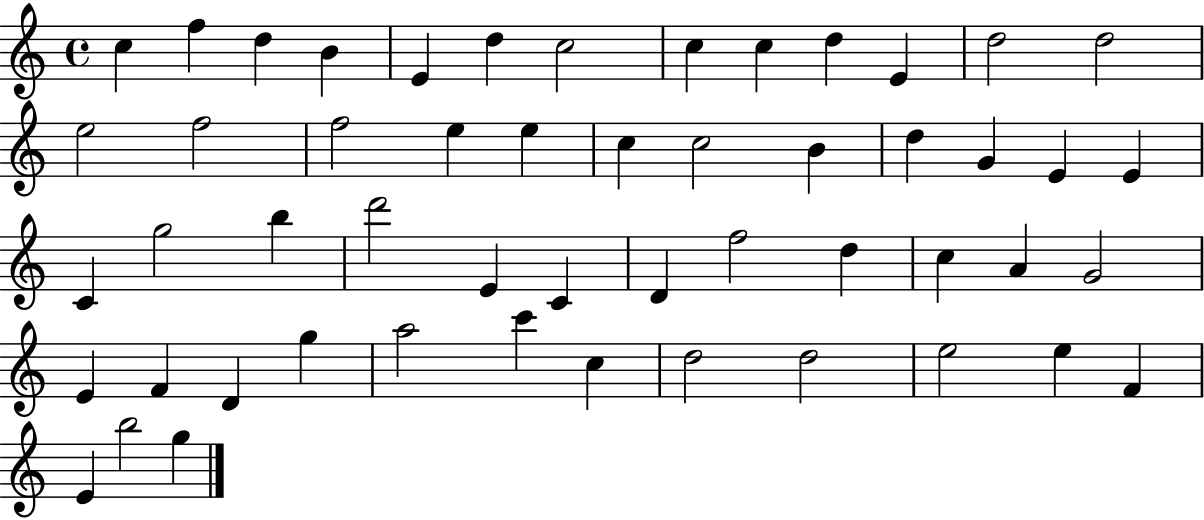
{
  \clef treble
  \time 4/4
  \defaultTimeSignature
  \key c \major
  c''4 f''4 d''4 b'4 | e'4 d''4 c''2 | c''4 c''4 d''4 e'4 | d''2 d''2 | \break e''2 f''2 | f''2 e''4 e''4 | c''4 c''2 b'4 | d''4 g'4 e'4 e'4 | \break c'4 g''2 b''4 | d'''2 e'4 c'4 | d'4 f''2 d''4 | c''4 a'4 g'2 | \break e'4 f'4 d'4 g''4 | a''2 c'''4 c''4 | d''2 d''2 | e''2 e''4 f'4 | \break e'4 b''2 g''4 | \bar "|."
}